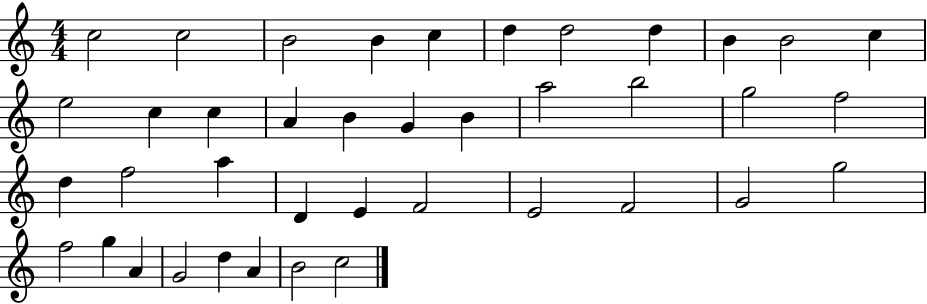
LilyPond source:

{
  \clef treble
  \numericTimeSignature
  \time 4/4
  \key c \major
  c''2 c''2 | b'2 b'4 c''4 | d''4 d''2 d''4 | b'4 b'2 c''4 | \break e''2 c''4 c''4 | a'4 b'4 g'4 b'4 | a''2 b''2 | g''2 f''2 | \break d''4 f''2 a''4 | d'4 e'4 f'2 | e'2 f'2 | g'2 g''2 | \break f''2 g''4 a'4 | g'2 d''4 a'4 | b'2 c''2 | \bar "|."
}